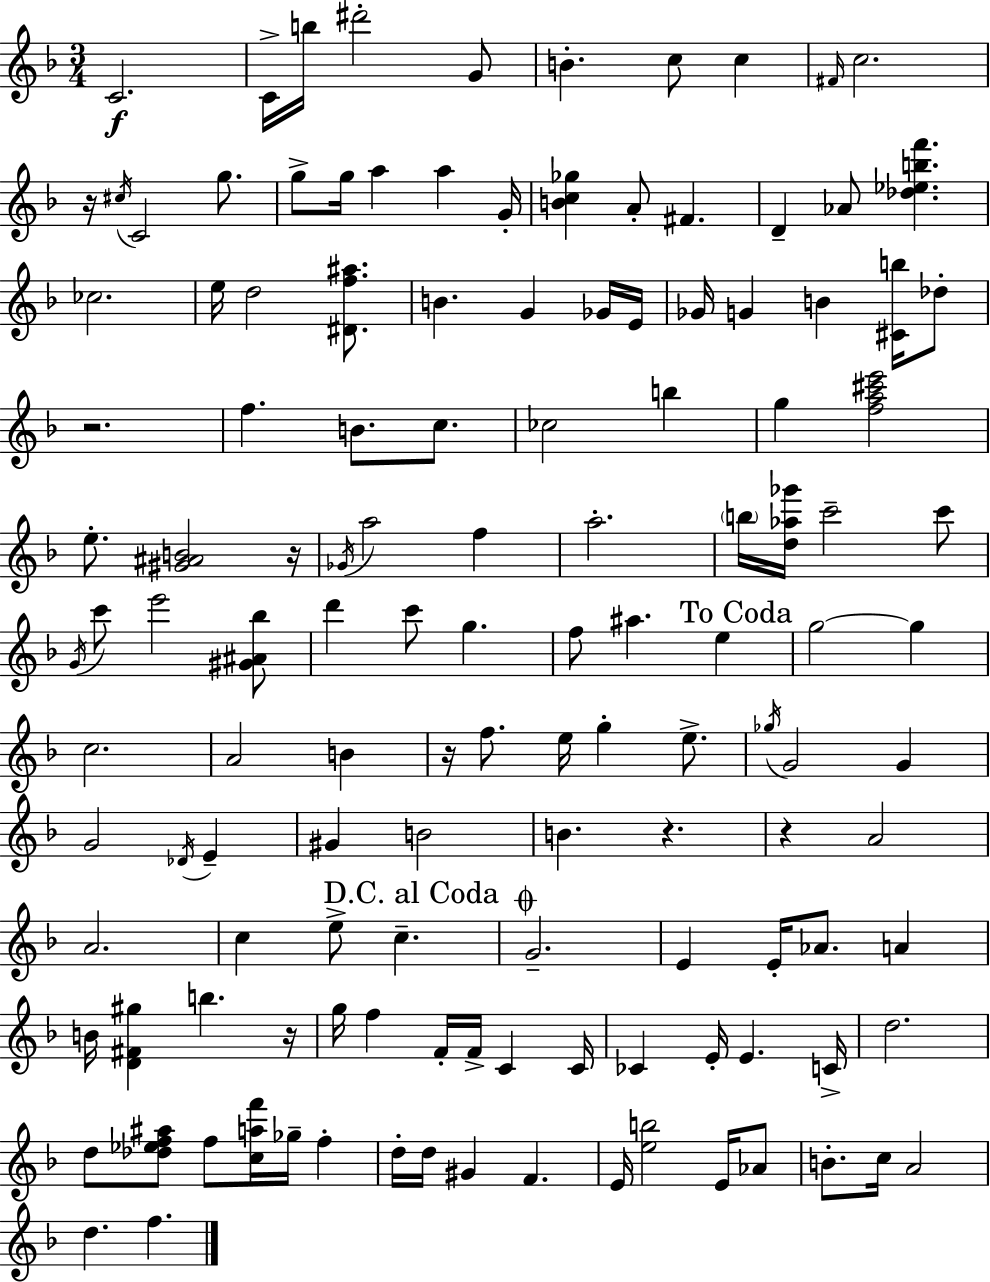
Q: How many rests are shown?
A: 7